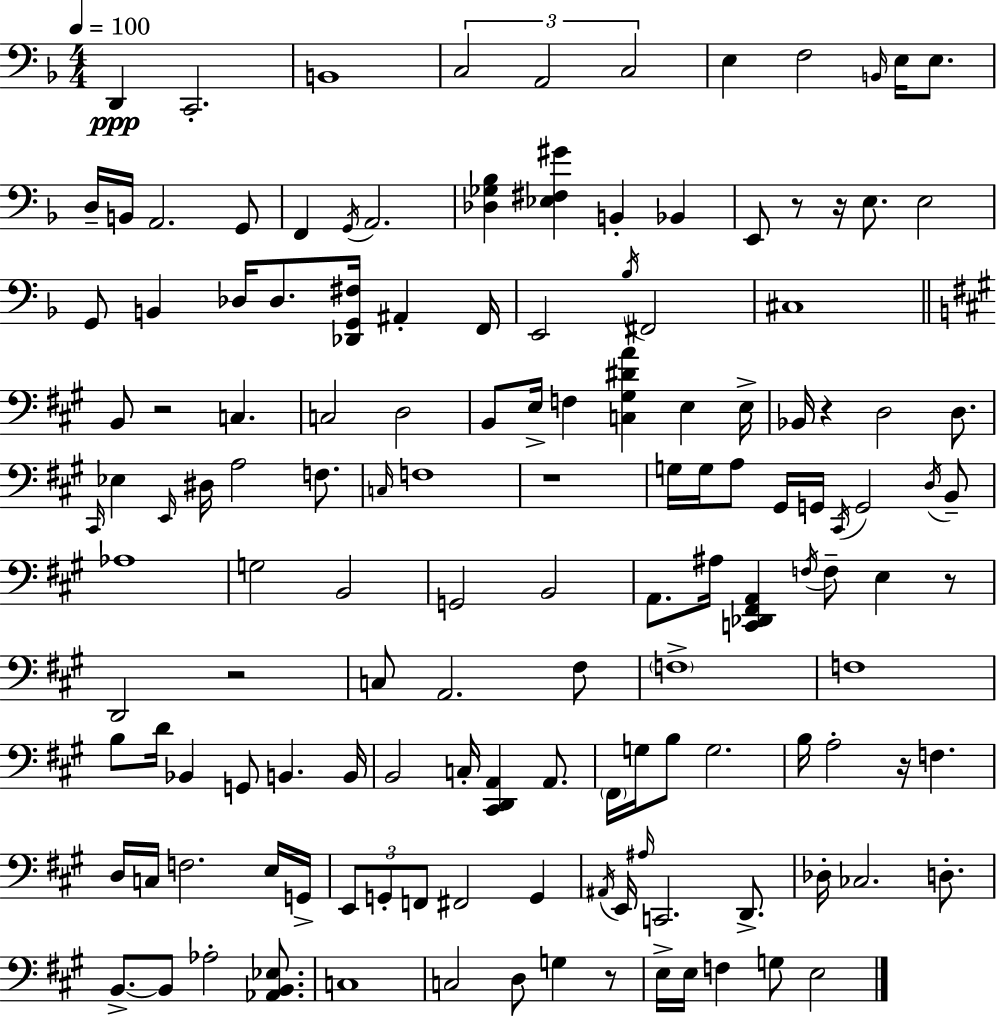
D2/q C2/h. B2/w 3(C3/h A2/h C3/h) E3/q F3/h {B2/s} E3/s E3/e. D3/s B2/s A2/h. G2/e F2/q {G2/s} A2/h. [Db3,Gb3,Bb3]/q [Eb3,F#3,G#4]/q B2/q Bb2/q E2/e R/e R/s E3/e. E3/h G2/e B2/q Db3/s Db3/e. [Db2,G2,F#3]/s A#2/q F2/s E2/h {Bb3/s} F#2/h C#3/w B2/e R/h C3/q. C3/h D3/h B2/e E3/s F3/q [C3,G#3,D#4,A4]/q E3/q E3/s Bb2/s R/q D3/h D3/e. {C#2/s} Eb3/q {E2/s} D#3/s A3/h F3/e. {C3/s} F3/w R/w G3/s G3/s A3/e G#2/s G2/s {C#2/s} G2/h {D3/s} B2/e Ab3/w G3/h B2/h G2/h B2/h A2/e. A#3/s [C2,Db2,F#2,A2]/q {F3/s} F3/e E3/q R/e D2/h R/h C3/e A2/h. F#3/e F3/w F3/w B3/e D4/s Bb2/q G2/e B2/q. B2/s B2/h C3/s [C#2,D2,A2]/q A2/e. F#2/s G3/s B3/e G3/h. B3/s A3/h R/s F3/q. D3/s C3/s F3/h. E3/s G2/s 3(E2/e G2/e F2/e) F#2/h G2/q {A#2/s} E2/s {A#3/s} C2/h. D2/e. Db3/s Cb3/h. D3/e. B2/e. B2/e Ab3/h [Ab2,B2,Eb3]/e. C3/w C3/h D3/e G3/q R/e E3/s E3/s F3/q G3/e E3/h